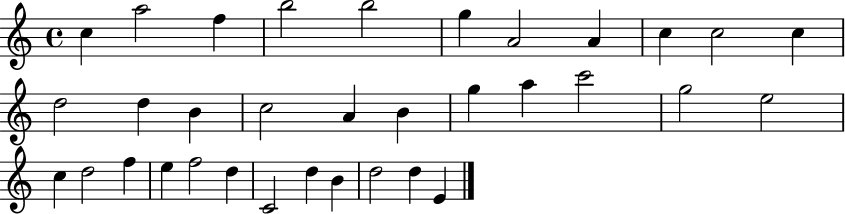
C5/q A5/h F5/q B5/h B5/h G5/q A4/h A4/q C5/q C5/h C5/q D5/h D5/q B4/q C5/h A4/q B4/q G5/q A5/q C6/h G5/h E5/h C5/q D5/h F5/q E5/q F5/h D5/q C4/h D5/q B4/q D5/h D5/q E4/q